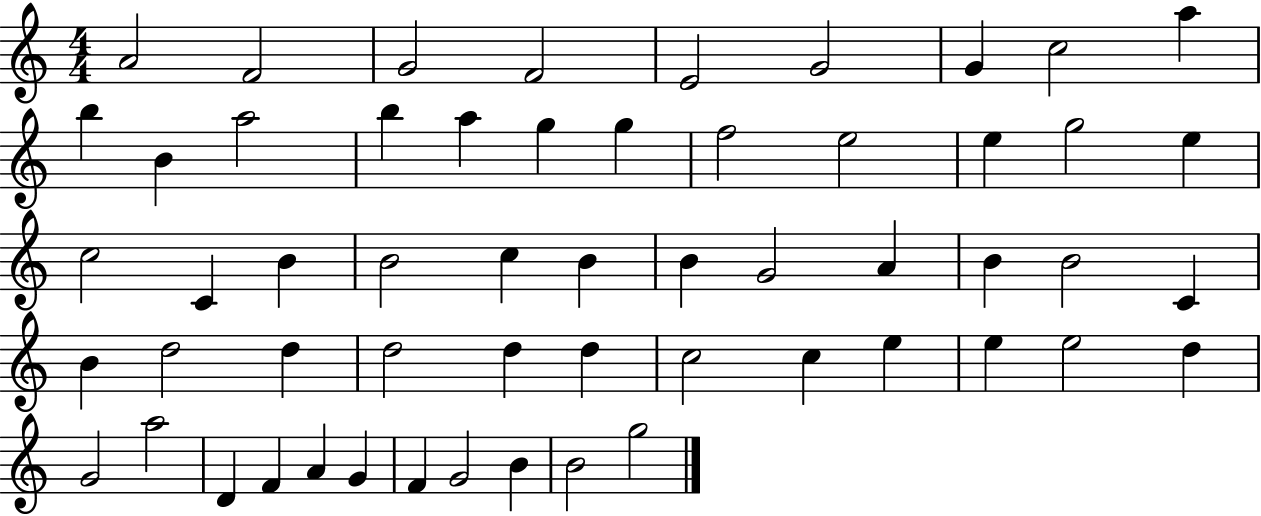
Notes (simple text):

A4/h F4/h G4/h F4/h E4/h G4/h G4/q C5/h A5/q B5/q B4/q A5/h B5/q A5/q G5/q G5/q F5/h E5/h E5/q G5/h E5/q C5/h C4/q B4/q B4/h C5/q B4/q B4/q G4/h A4/q B4/q B4/h C4/q B4/q D5/h D5/q D5/h D5/q D5/q C5/h C5/q E5/q E5/q E5/h D5/q G4/h A5/h D4/q F4/q A4/q G4/q F4/q G4/h B4/q B4/h G5/h